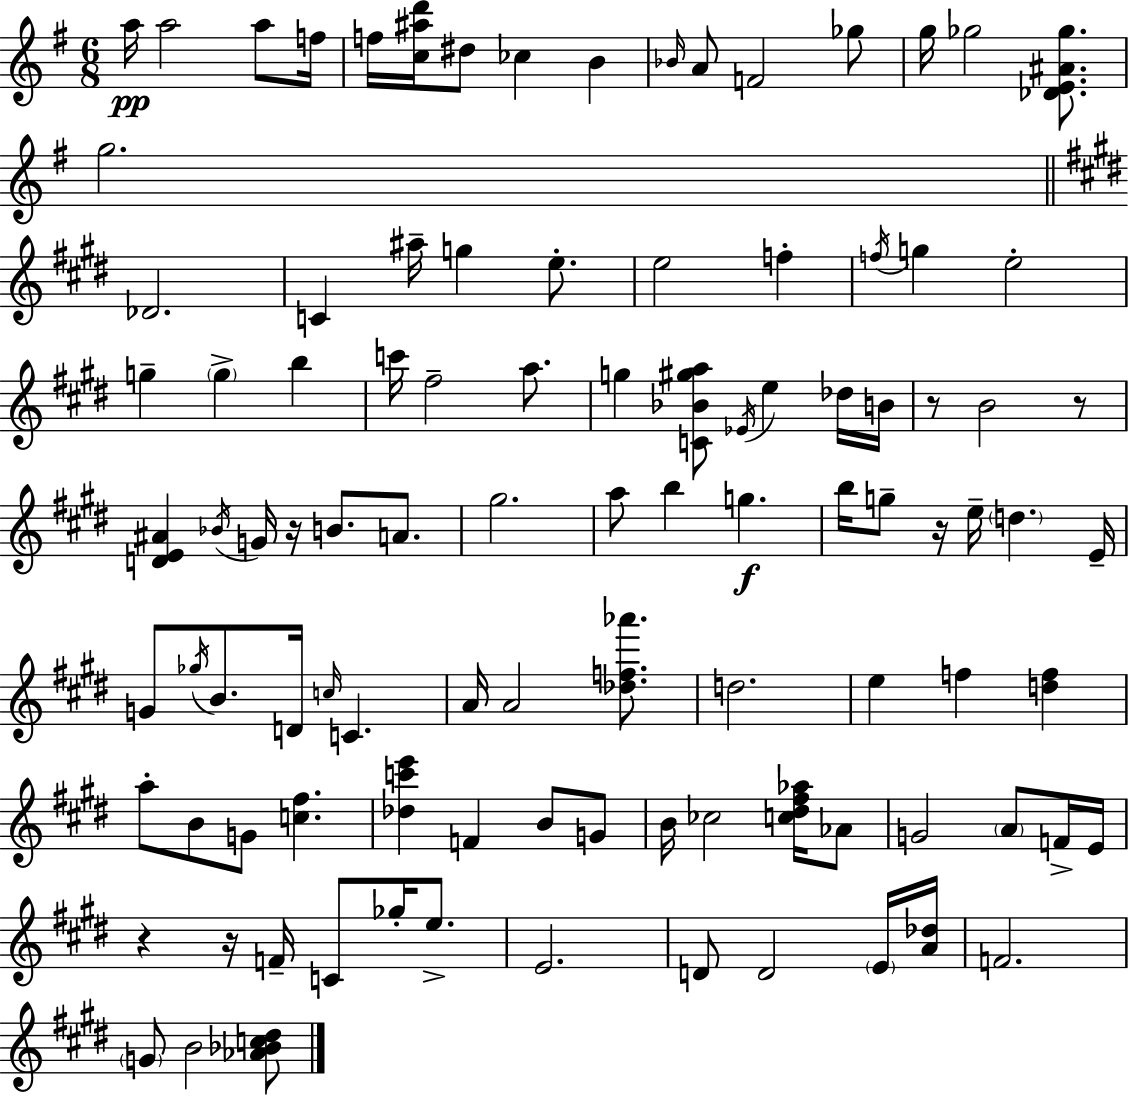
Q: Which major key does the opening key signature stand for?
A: G major